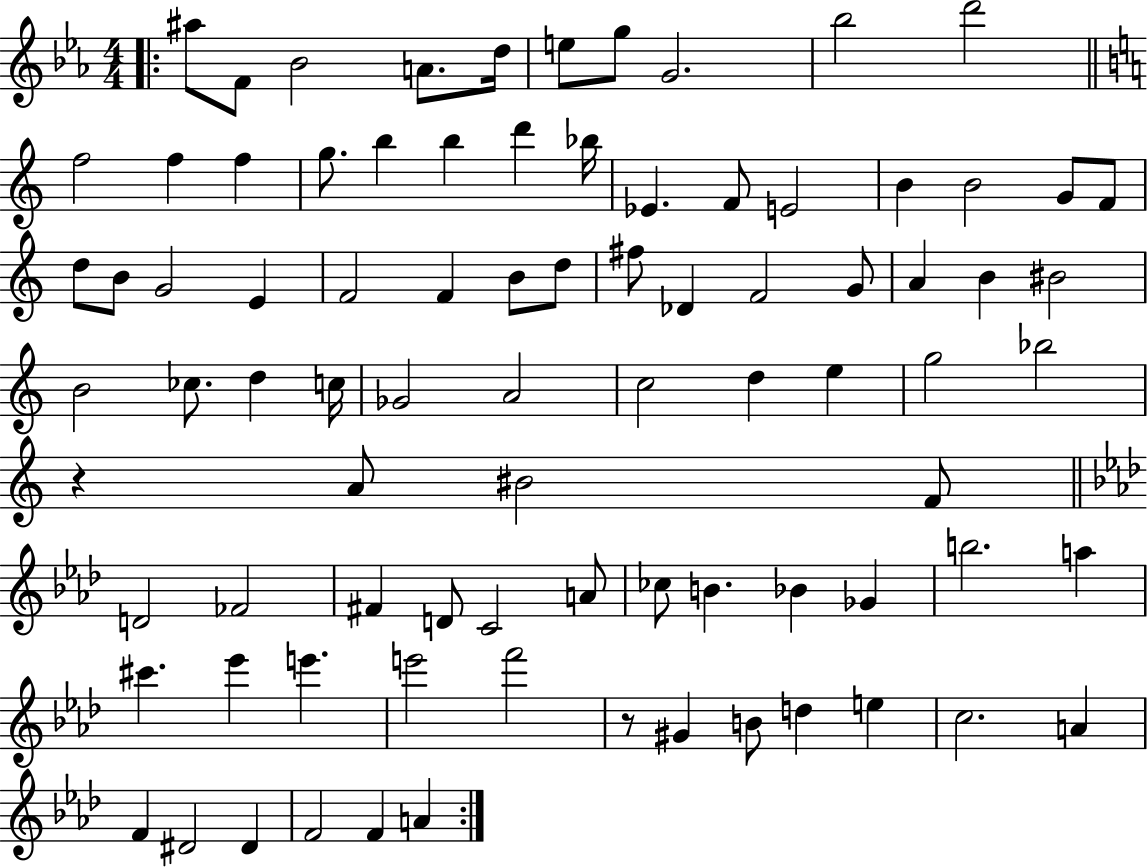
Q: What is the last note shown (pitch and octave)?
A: A4